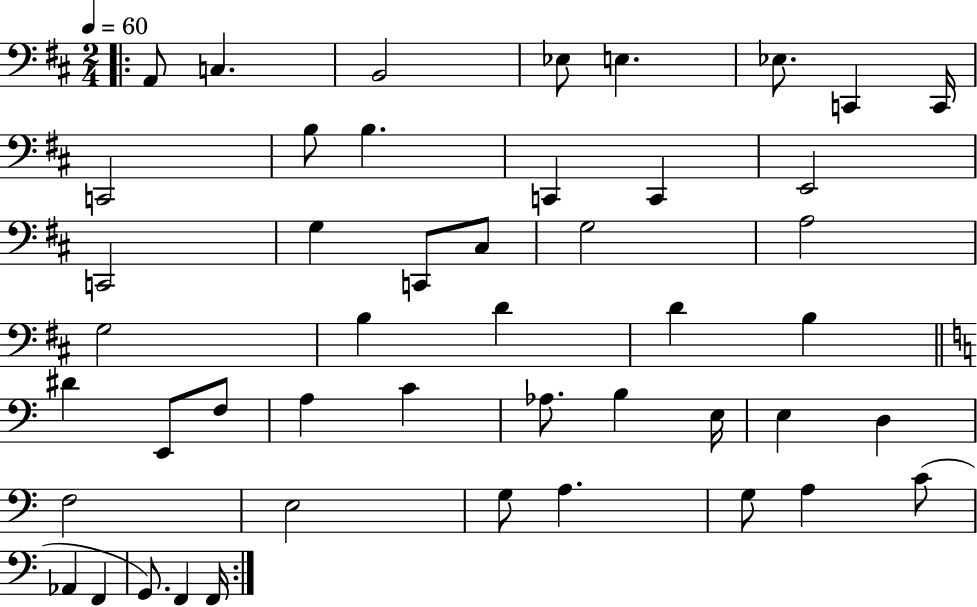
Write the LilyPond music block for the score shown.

{
  \clef bass
  \numericTimeSignature
  \time 2/4
  \key d \major
  \tempo 4 = 60
  \repeat volta 2 { \bar ".|:" a,8 c4. | b,2 | ees8 e4. | ees8. c,4 c,16 | \break c,2 | b8 b4. | c,4 c,4 | e,2 | \break c,2 | g4 c,8 cis8 | g2 | a2 | \break g2 | b4 d'4 | d'4 b4 | \bar "||" \break \key a \minor dis'4 e,8 f8 | a4 c'4 | aes8. b4 e16 | e4 d4 | \break f2 | e2 | g8 a4. | g8 a4 c'8( | \break aes,4 f,4 | g,8.) f,4 f,16 | }
}